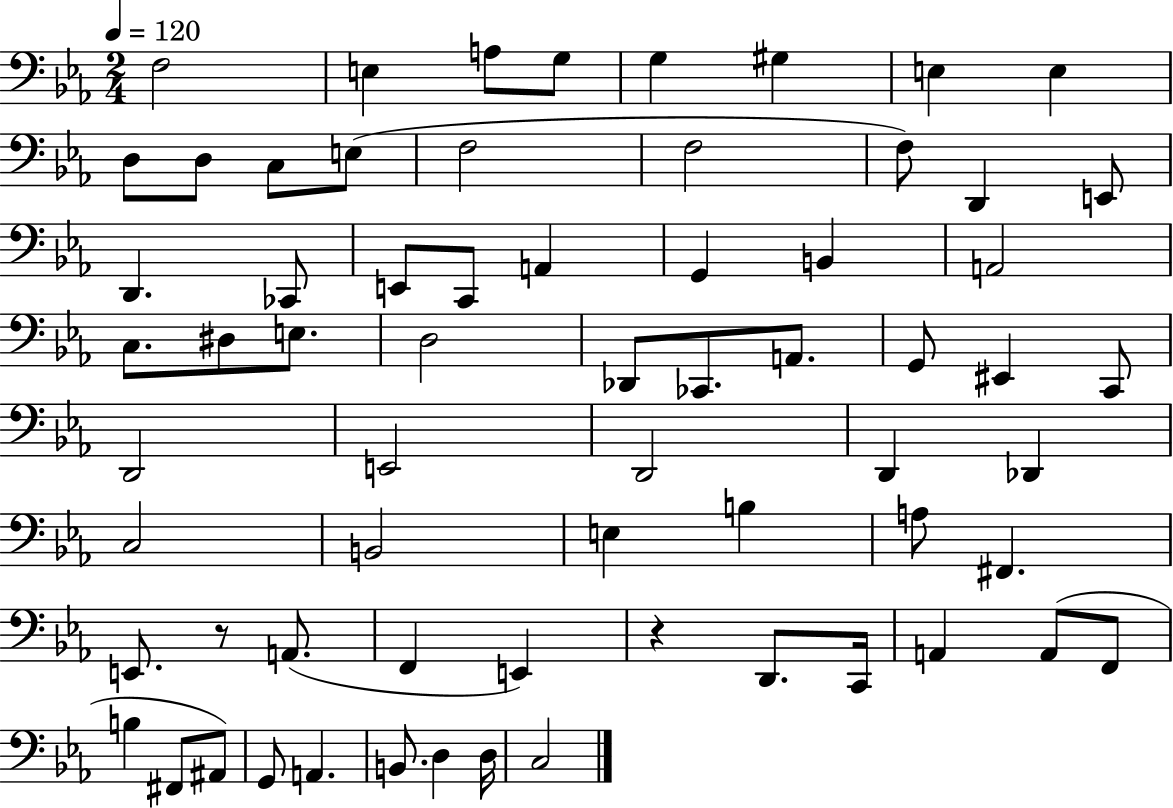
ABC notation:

X:1
T:
M:2/4
L:1/8
Q:1/4=120
K:Eb clef=bass
F,4 | =E,2 =A, G, | G,2 ^G,2 | =E,2 =E,2 |
D, D, C, (=E, | F,4 | F,4 | F,) D,,2 =E,, |
D,,3 _C,, | =E,, C,, =A,,2 | G,,2 =B,,2 | =A,,4 |
C,3/2 ^D, =E,3/2 | D,4 | _D,, _C,,3/2 =A,,3/2 | G,, ^E,,2 C,, |
D,,4 | =E,,4 | D,,4 | D,,2 _D,,2 |
C,4 | =B,,4 | =E,2 =B,2 | =A, ^F,,3 |
=E,,3/2 z (=A,,3/2 | F,,2 =E,,2) | z2 D,,3/2 C,,/2 | =A,,2 (=A,, F,, |
=B,2 ^F,, ^A,,) | G,, =A,,3 | =B,,3/2 D,2 D,/2 | C,4 |]